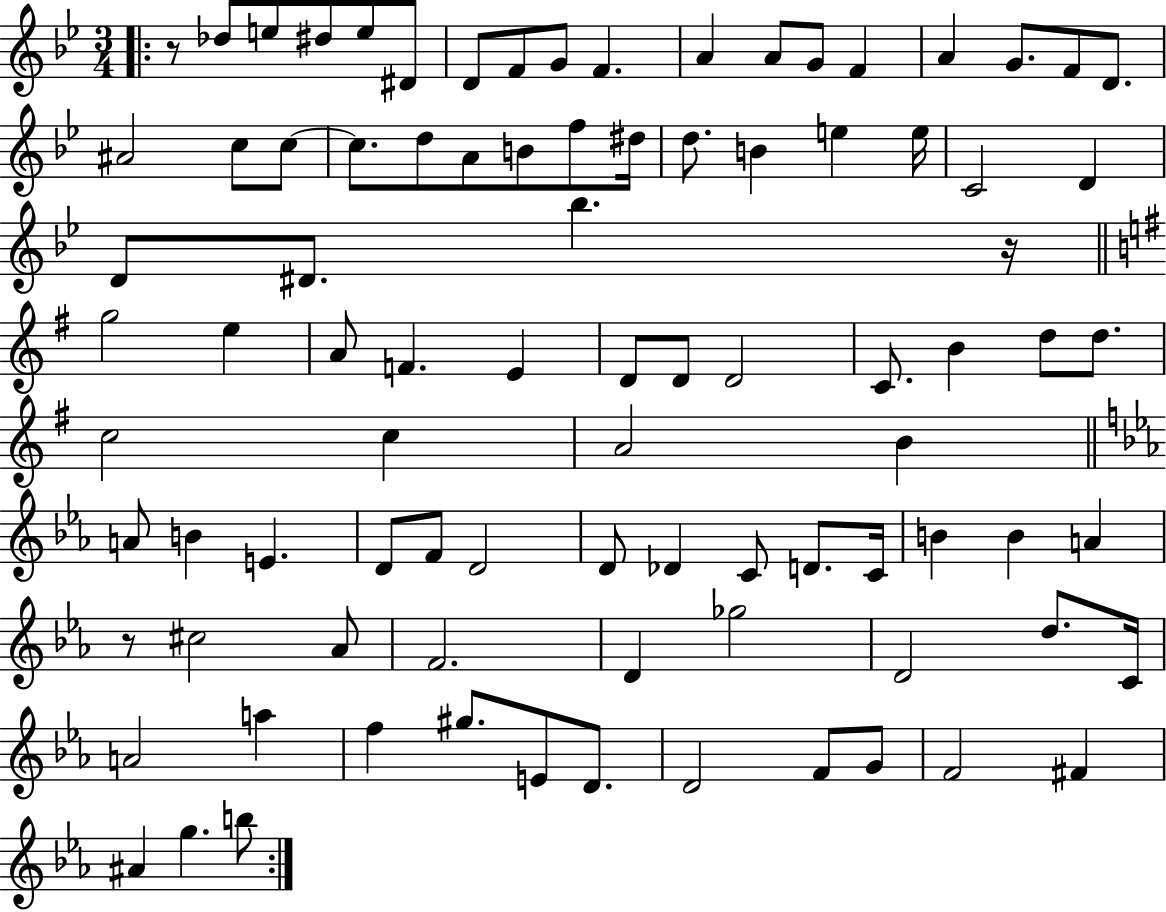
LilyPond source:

{
  \clef treble
  \numericTimeSignature
  \time 3/4
  \key bes \major
  \repeat volta 2 { \bar ".|:" r8 des''8 e''8 dis''8 e''8 dis'8 | d'8 f'8 g'8 f'4. | a'4 a'8 g'8 f'4 | a'4 g'8. f'8 d'8. | \break ais'2 c''8 c''8~ | c''8. d''8 a'8 b'8 f''8 dis''16 | d''8. b'4 e''4 e''16 | c'2 d'4 | \break d'8 dis'8. bes''4. r16 | \bar "||" \break \key g \major g''2 e''4 | a'8 f'4. e'4 | d'8 d'8 d'2 | c'8. b'4 d''8 d''8. | \break c''2 c''4 | a'2 b'4 | \bar "||" \break \key c \minor a'8 b'4 e'4. | d'8 f'8 d'2 | d'8 des'4 c'8 d'8. c'16 | b'4 b'4 a'4 | \break r8 cis''2 aes'8 | f'2. | d'4 ges''2 | d'2 d''8. c'16 | \break a'2 a''4 | f''4 gis''8. e'8 d'8. | d'2 f'8 g'8 | f'2 fis'4 | \break ais'4 g''4. b''8 | }
}